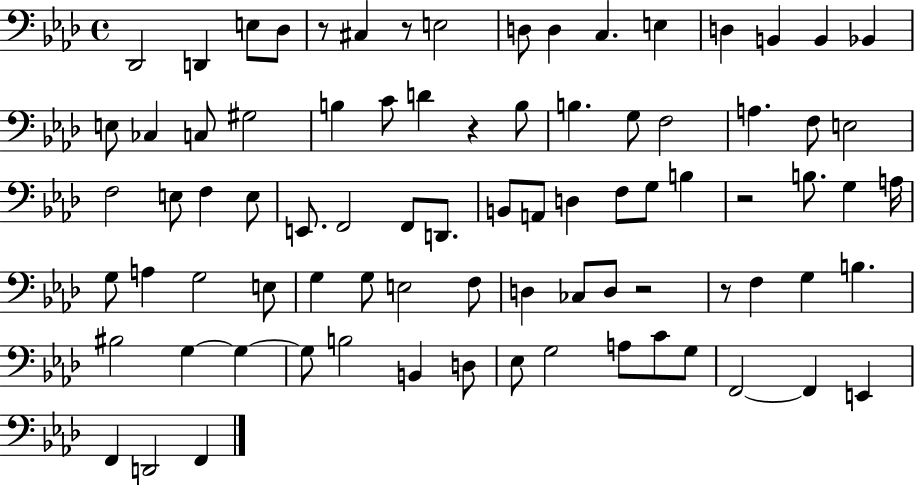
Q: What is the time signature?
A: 4/4